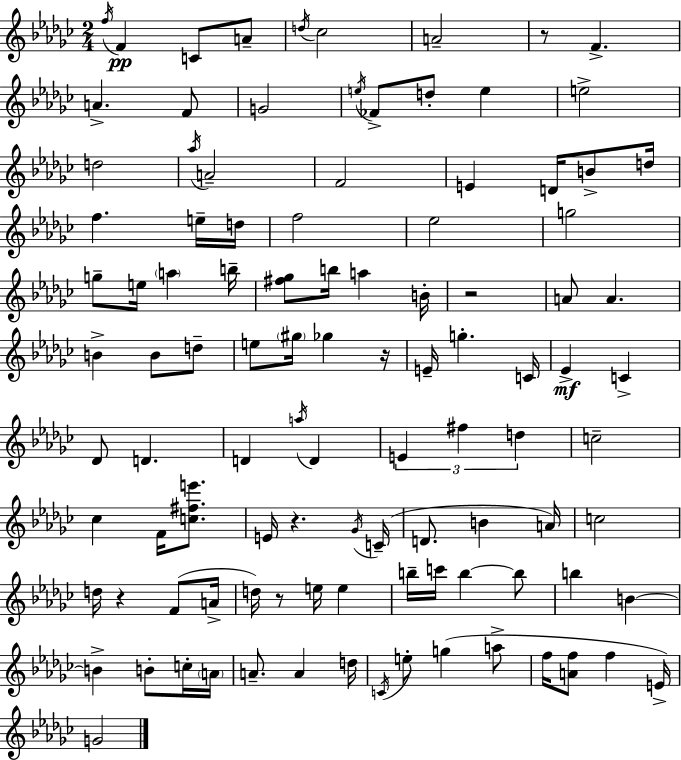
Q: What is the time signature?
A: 2/4